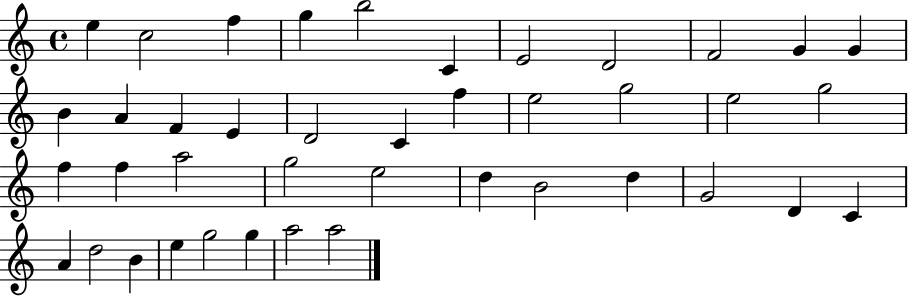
E5/q C5/h F5/q G5/q B5/h C4/q E4/h D4/h F4/h G4/q G4/q B4/q A4/q F4/q E4/q D4/h C4/q F5/q E5/h G5/h E5/h G5/h F5/q F5/q A5/h G5/h E5/h D5/q B4/h D5/q G4/h D4/q C4/q A4/q D5/h B4/q E5/q G5/h G5/q A5/h A5/h